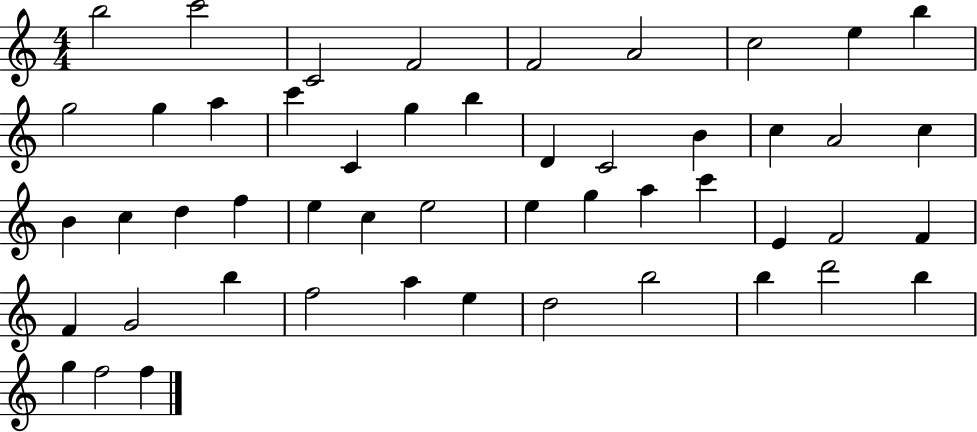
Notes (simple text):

B5/h C6/h C4/h F4/h F4/h A4/h C5/h E5/q B5/q G5/h G5/q A5/q C6/q C4/q G5/q B5/q D4/q C4/h B4/q C5/q A4/h C5/q B4/q C5/q D5/q F5/q E5/q C5/q E5/h E5/q G5/q A5/q C6/q E4/q F4/h F4/q F4/q G4/h B5/q F5/h A5/q E5/q D5/h B5/h B5/q D6/h B5/q G5/q F5/h F5/q